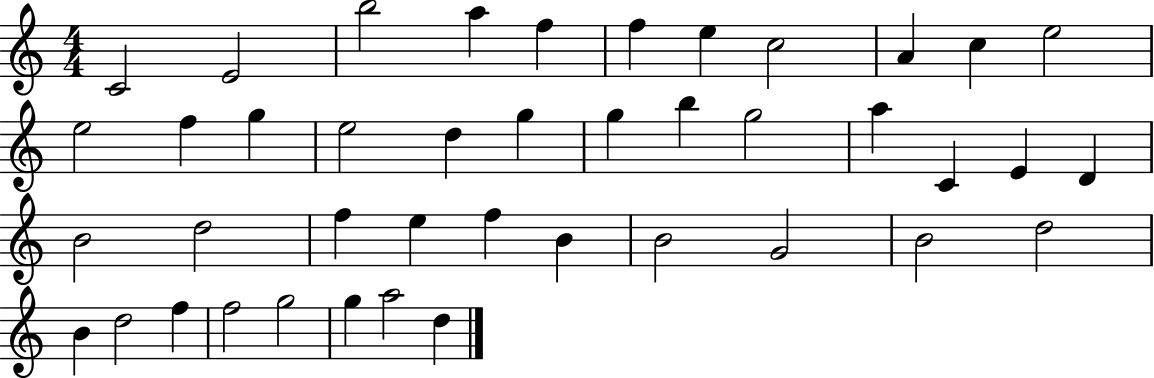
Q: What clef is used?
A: treble